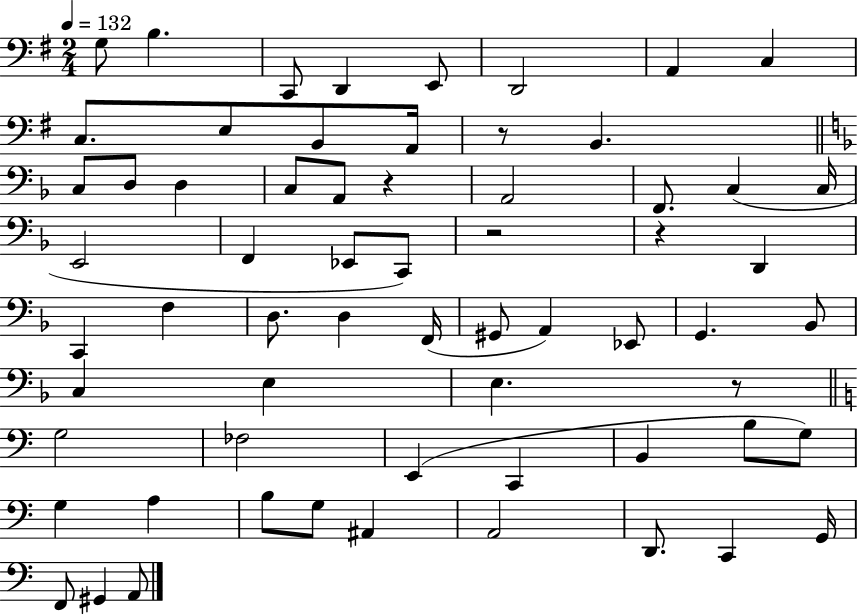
X:1
T:
M:2/4
L:1/8
Q:1/4=132
K:G clef=bass
G, B,3 | C,, D,,2 E,, | D,,4 | A,,2 C,2 |
C,3/2 E, B,, A,,/2 | z B,,3 ||
K:Dm clef=bass
C, D, D,2 | C, A,, z2 | A,,4 | F,,3/2 (C,2 C,/2 |
E,,4 | F,,2 _E,, C,,) | z4 | z2 D,,2 |
C,,2 F,2 | D,3/2 D,2 (F,,/2 | ^G,, A,,2) _E,, | G,,3 B,, |
C,2 E,2 | E,3 z ||
K:Am clef=bass
G,4 | _F,4 | (E,,2 C,,2 | B,,2 B, G,) |
G,2 A,2 | B, G, ^A,,2 | A,,4 | D,,3/2 C,,2 G,,/2 |
F,, ^G,,2 A,, |]